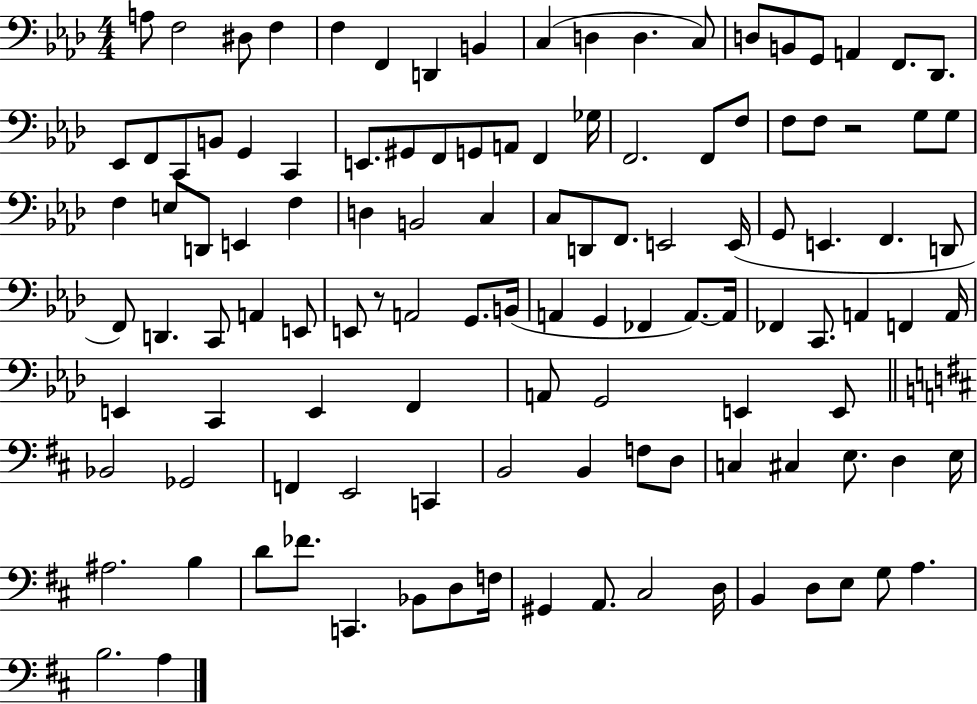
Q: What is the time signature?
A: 4/4